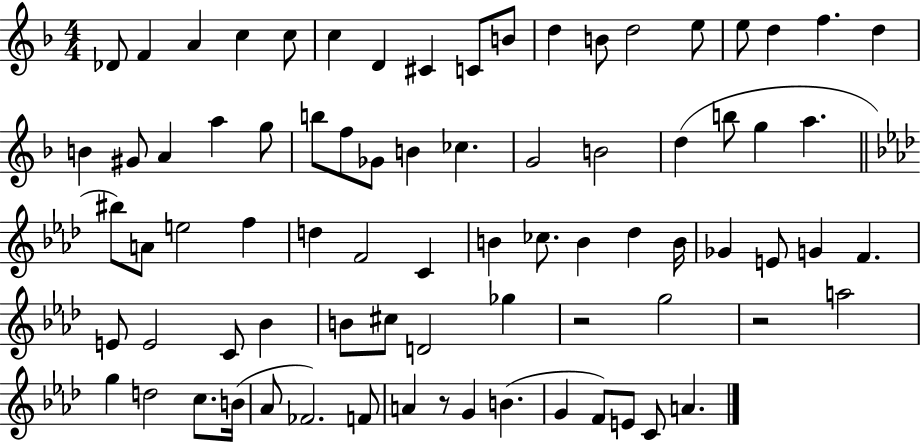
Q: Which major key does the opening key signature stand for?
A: F major